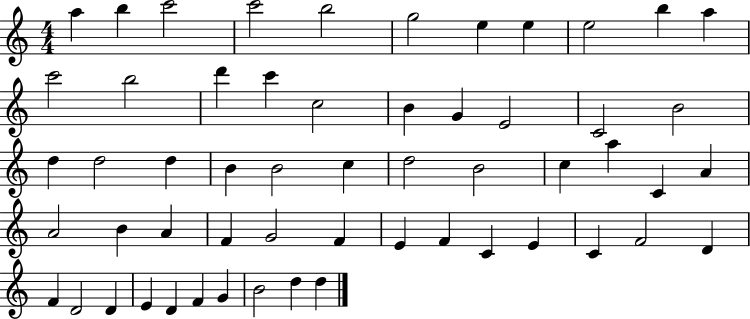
A5/q B5/q C6/h C6/h B5/h G5/h E5/q E5/q E5/h B5/q A5/q C6/h B5/h D6/q C6/q C5/h B4/q G4/q E4/h C4/h B4/h D5/q D5/h D5/q B4/q B4/h C5/q D5/h B4/h C5/q A5/q C4/q A4/q A4/h B4/q A4/q F4/q G4/h F4/q E4/q F4/q C4/q E4/q C4/q F4/h D4/q F4/q D4/h D4/q E4/q D4/q F4/q G4/q B4/h D5/q D5/q